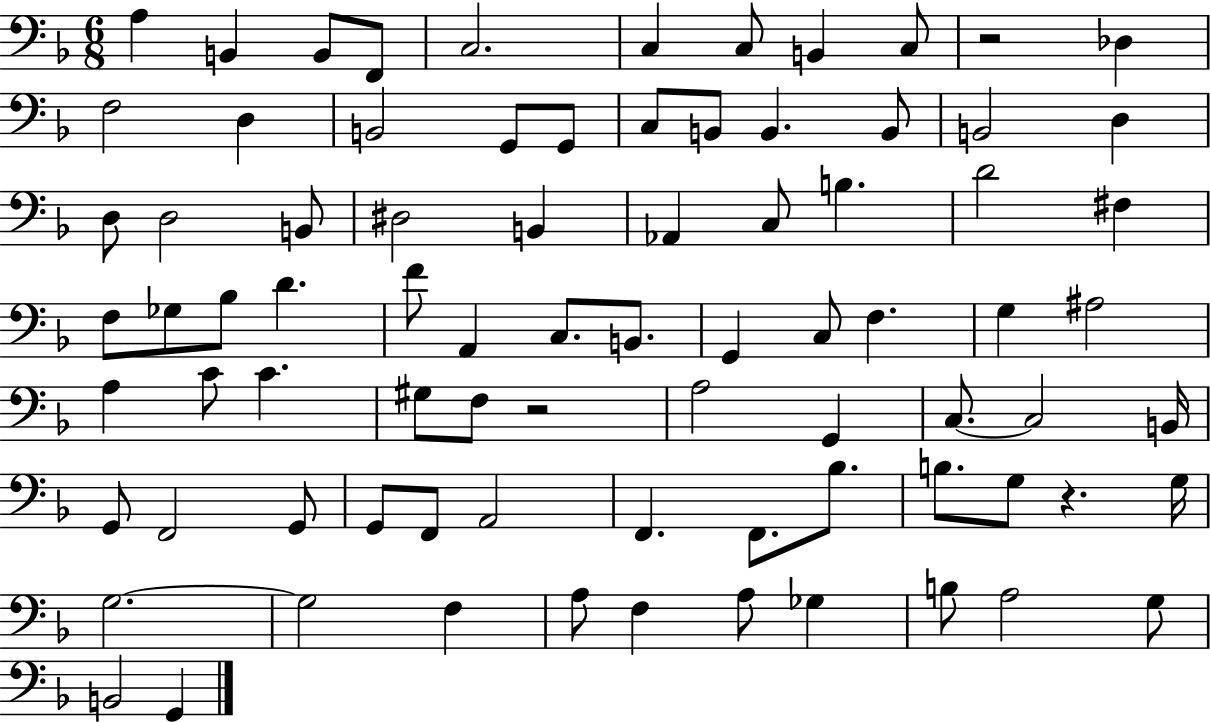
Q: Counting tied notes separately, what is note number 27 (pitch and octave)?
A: Ab2